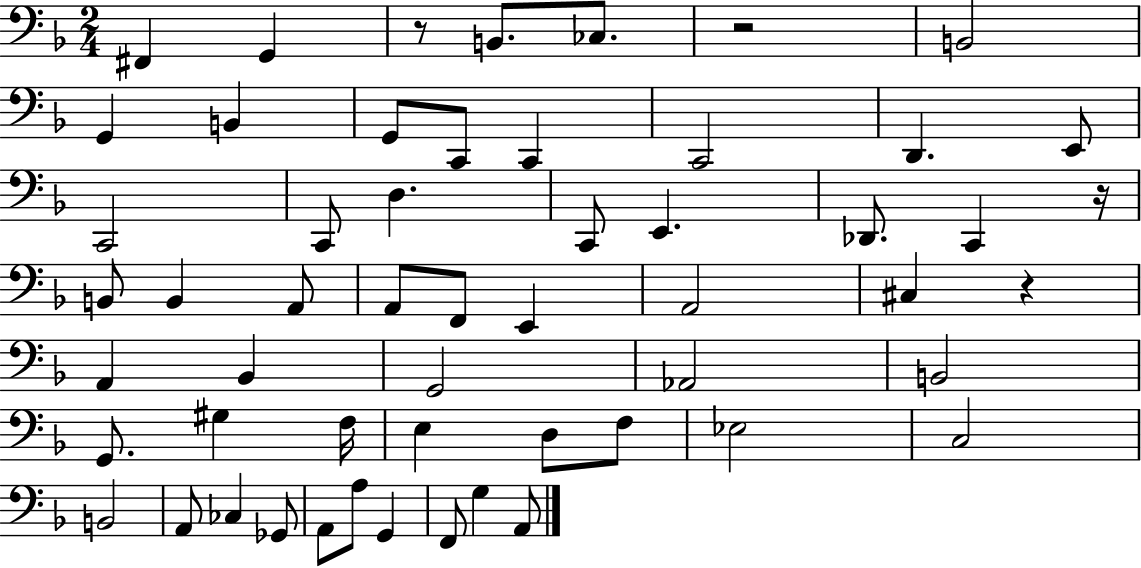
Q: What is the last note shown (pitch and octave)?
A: A2